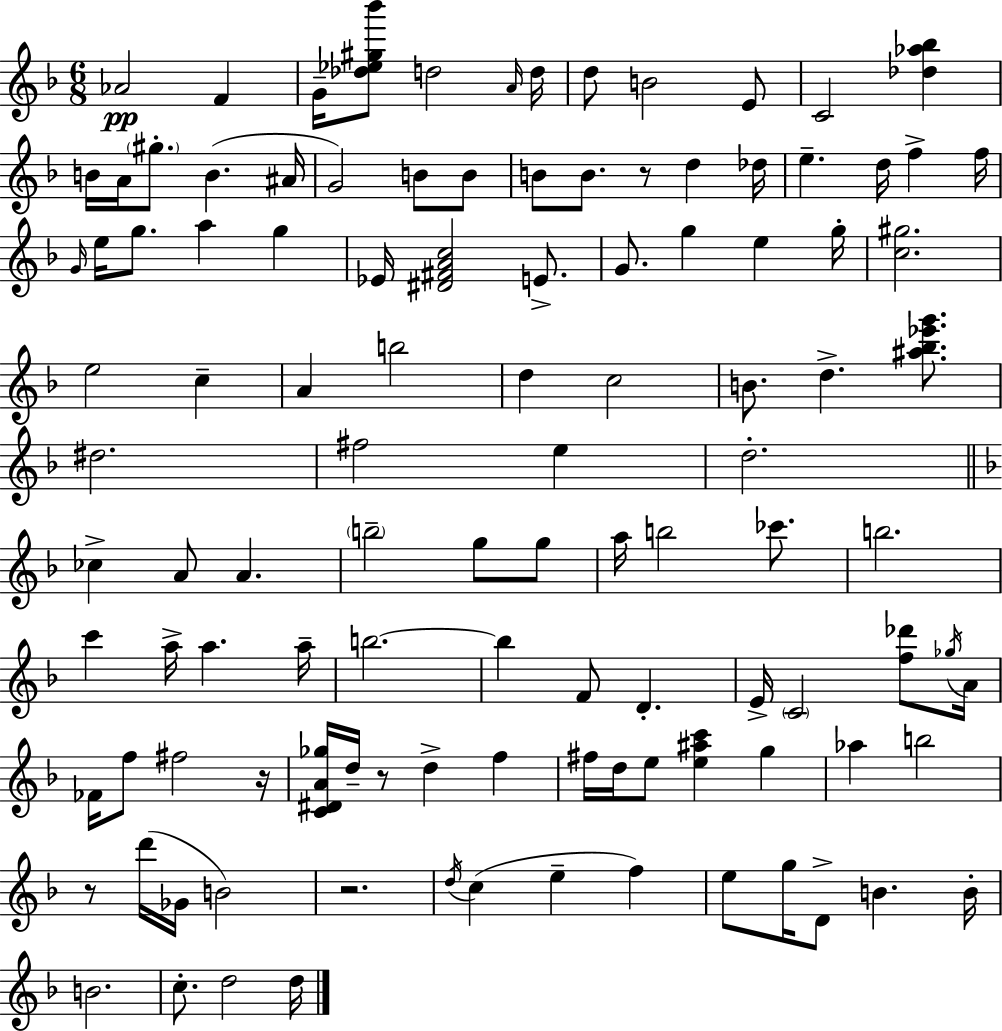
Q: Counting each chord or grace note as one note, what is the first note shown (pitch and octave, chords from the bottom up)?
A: Ab4